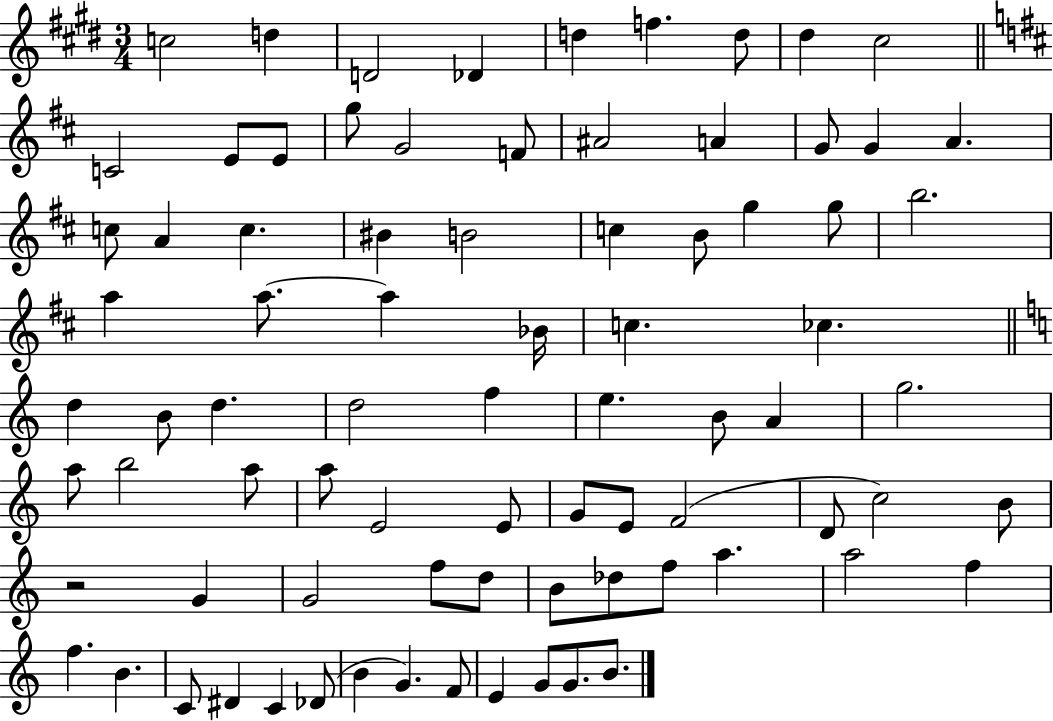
{
  \clef treble
  \numericTimeSignature
  \time 3/4
  \key e \major
  c''2 d''4 | d'2 des'4 | d''4 f''4. d''8 | dis''4 cis''2 | \break \bar "||" \break \key d \major c'2 e'8 e'8 | g''8 g'2 f'8 | ais'2 a'4 | g'8 g'4 a'4. | \break c''8 a'4 c''4. | bis'4 b'2 | c''4 b'8 g''4 g''8 | b''2. | \break a''4 a''8.~ a''4 bes'16 | c''4. ces''4. | \bar "||" \break \key c \major d''4 b'8 d''4. | d''2 f''4 | e''4. b'8 a'4 | g''2. | \break a''8 b''2 a''8 | a''8 e'2 e'8 | g'8 e'8 f'2( | d'8 c''2) b'8 | \break r2 g'4 | g'2 f''8 d''8 | b'8 des''8 f''8 a''4. | a''2 f''4 | \break f''4. b'4. | c'8 dis'4 c'4 des'8( | b'4 g'4.) f'8 | e'4 g'8 g'8. b'8. | \break \bar "|."
}